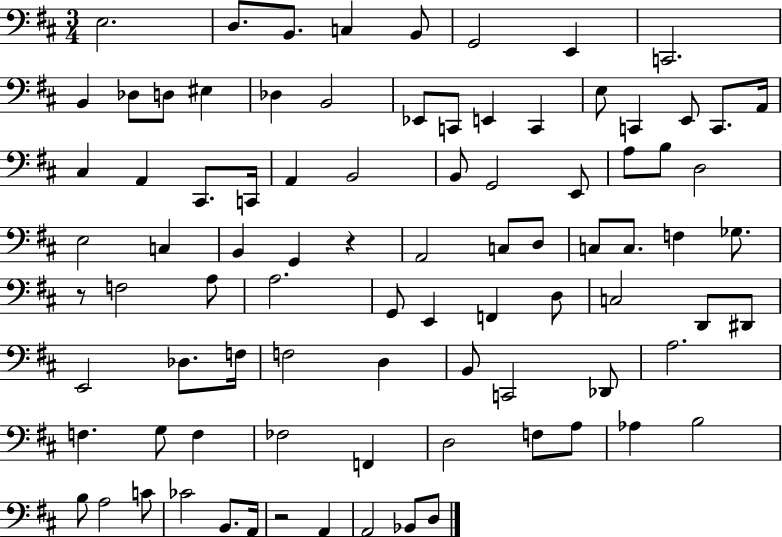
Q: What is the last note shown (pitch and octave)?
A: D3